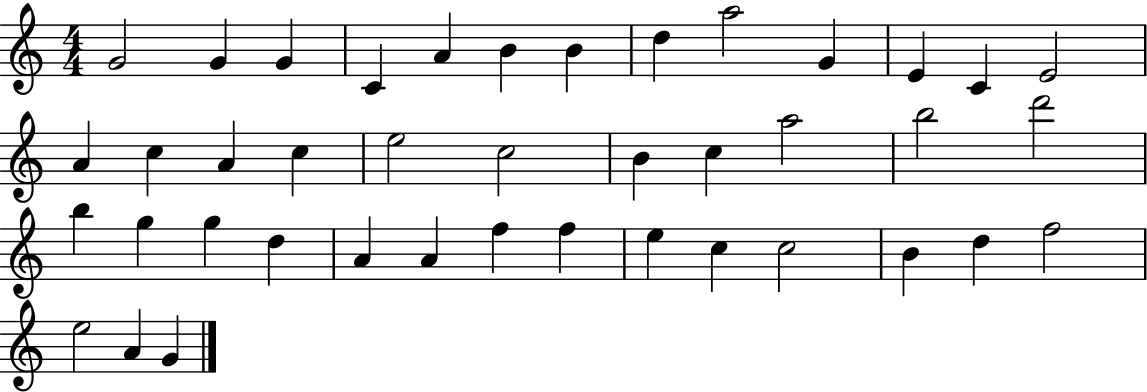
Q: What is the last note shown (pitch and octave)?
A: G4